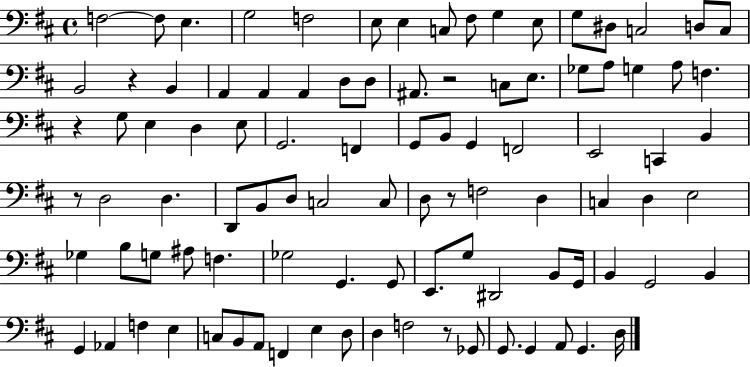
X:1
T:
M:C
L:1/8
K:D clef=bass
=F,4- =F, E,3 | G,4 =F,4 | E, E,2 =C, F, G,2 E, | G, ^D, =C,4 =D, =C, |
B,,4 z2 B,,2 | A,,2 A,,2 A,,2 D, D, | ^A,,3/2 z4 =C, E,3/2 | _G, A, =G,2 A, =F,3 |
z2 G, E,2 D,2 E, | G,,6 =F,,2 | G,, B,, G,,2 =F,,4 | E,,4 =C,,2 B,,2 |
z D,4 D,3 | D,, B,, D, =C,4 =C, | D, z =F,4 D,2 | =C,2 D,2 E,4 |
_G,2 B, =G, ^A, =F,3 | _G,4 =G,,3 =G,, | E,,3/2 G, ^D,,4 B,, G,,/2 | B,,2 G,,4 B,,2 |
G,,2 _A,,2 =F,2 E,2 | =C, B,, A,, =F,,2 E,2 D, | D,2 =F,4 z _G,, | G,,3/2 G,,2 A,, G,,3 D,/2 |]